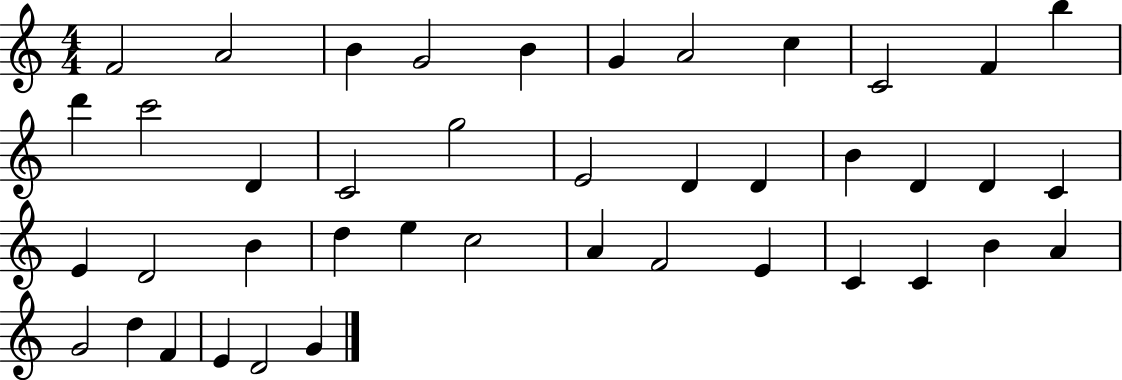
{
  \clef treble
  \numericTimeSignature
  \time 4/4
  \key c \major
  f'2 a'2 | b'4 g'2 b'4 | g'4 a'2 c''4 | c'2 f'4 b''4 | \break d'''4 c'''2 d'4 | c'2 g''2 | e'2 d'4 d'4 | b'4 d'4 d'4 c'4 | \break e'4 d'2 b'4 | d''4 e''4 c''2 | a'4 f'2 e'4 | c'4 c'4 b'4 a'4 | \break g'2 d''4 f'4 | e'4 d'2 g'4 | \bar "|."
}